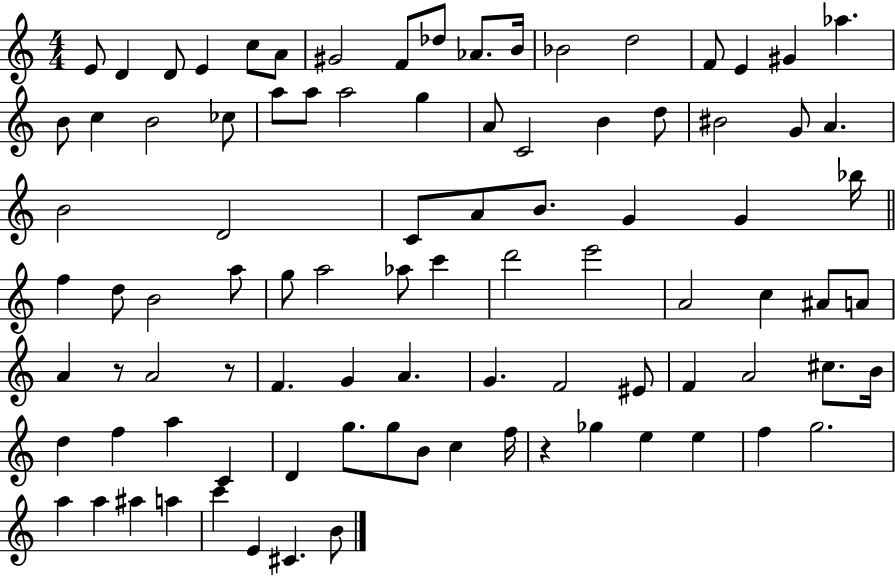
E4/e D4/q D4/e E4/q C5/e A4/e G#4/h F4/e Db5/e Ab4/e. B4/s Bb4/h D5/h F4/e E4/q G#4/q Ab5/q. B4/e C5/q B4/h Cb5/e A5/e A5/e A5/h G5/q A4/e C4/h B4/q D5/e B#4/h G4/e A4/q. B4/h D4/h C4/e A4/e B4/e. G4/q G4/q Bb5/s F5/q D5/e B4/h A5/e G5/e A5/h Ab5/e C6/q D6/h E6/h A4/h C5/q A#4/e A4/e A4/q R/e A4/h R/e F4/q. G4/q A4/q. G4/q. F4/h E#4/e F4/q A4/h C#5/e. B4/s D5/q F5/q A5/q C4/q D4/q G5/e. G5/e B4/e C5/q F5/s R/q Gb5/q E5/q E5/q F5/q G5/h. A5/q A5/q A#5/q A5/q C6/q E4/q C#4/q. B4/e